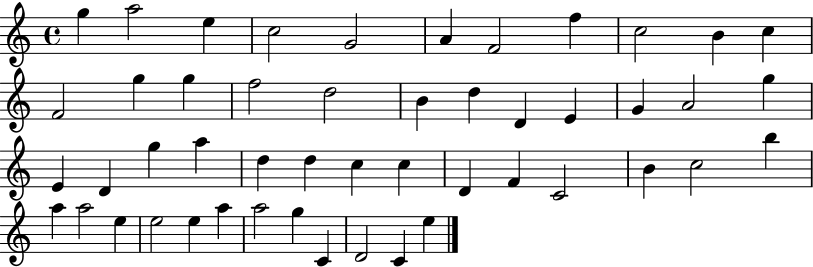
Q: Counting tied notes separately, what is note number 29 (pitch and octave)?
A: D5